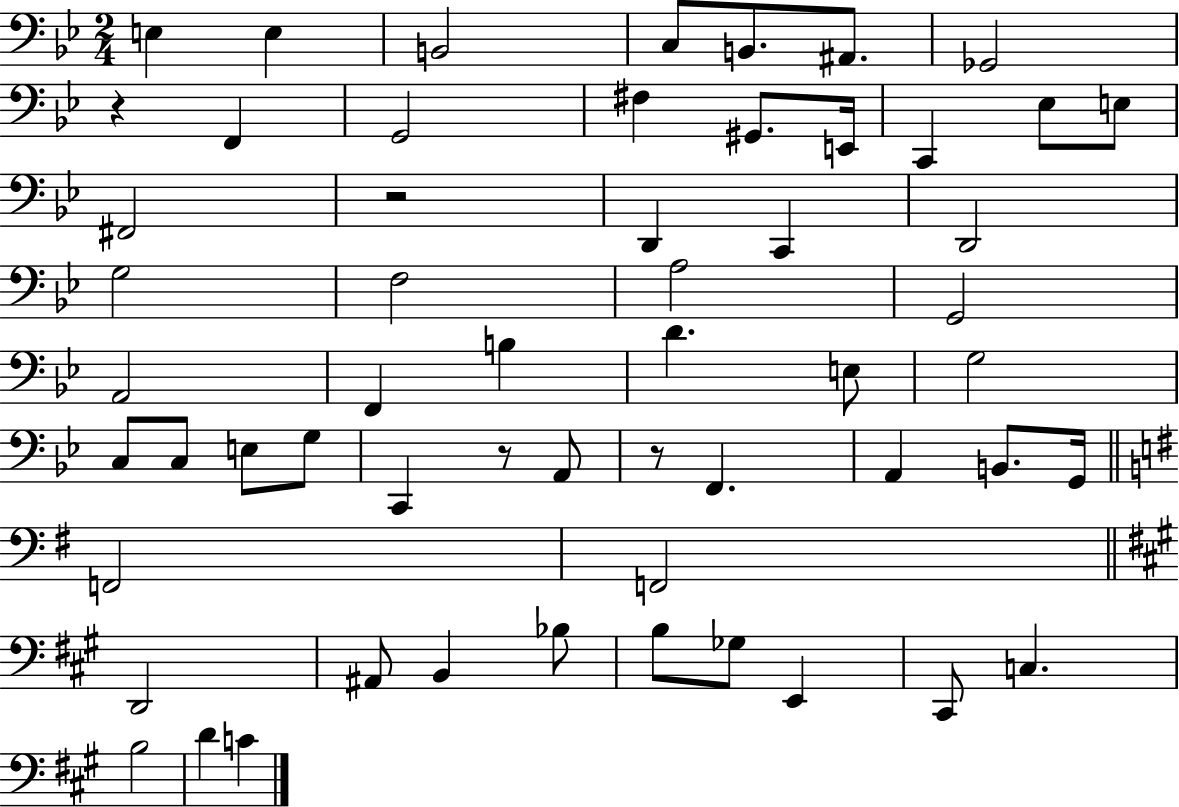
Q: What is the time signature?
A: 2/4